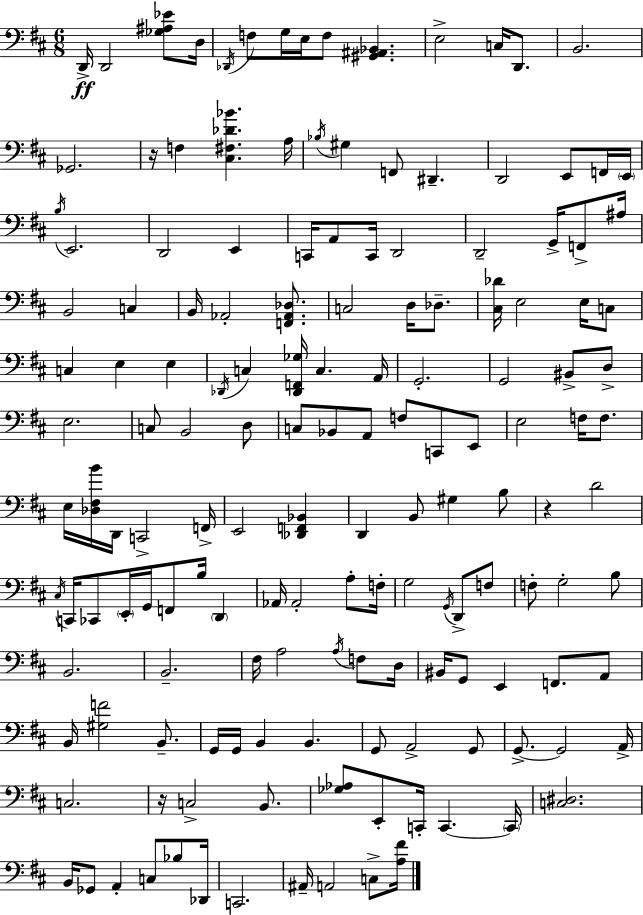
X:1
T:
M:6/8
L:1/8
K:D clef=bass
!ff!!accent!D,,/2 D,,4 [_G,^A,_E] D,/2 | {/_D,,/2} =F, G,/2 E,/2 =F, [^G,,^A,,_B,,]3 | !accent!E,4 =C,/2 D,,3/2 | B,,6 |
_G,,6 | z/2 =F,2 [C,^F,_D_B]3 A,/2 | {/_B,/2} ^G,2 =F,, !tenuto!^D,,3 | D,,4 E,, =F,,/2 E,,/2 |
{/B,/2} E,,6 | D,,4 E,,2 | =C,,/2 A,, =C,,/2 D,,4 | !tenuto!D,,4 !accent!G,,/2 !accent!=F,, ^A,/2 |
B,,4 =C,2 | B,,/2 ._A,,4 [=F,,_A,,_D,]3/2 | =C,4 D,/2 !tenuto!_D,3/2 | [C,_D]/2 E,4 E,/2 =C, |
=C,2 E,2 E,2 | {/_D,,/2} =C,2 [_D,,=F,,_G,]/2 =C,3 A,,/2 | .G,,6 | G,,4 !accent!^B,, !accent!D, |
E,6 | =C, B,,4 D, | =C, _B,, A,, =F, =C,, E,, | E,4 =F,/2 =F,3/2 |
E,/2 [_D,F,B]/2 =D,,/2 !accent!=C,,4 !accent!=F,,/2 | E,,4 [_D,,=F,,_B,,]2 | D,,2 B,, ^G,2 B, | z2 D4 |
{/C,/2} =C,,/2 _C,, .E,,/2 G,,/2 =F,, B,/2 D,,2 | _A,,/2 ._A,,4 .=A, .=F,/2 | G,4 {/G,,/2} !accent!D,, =F, | .=F, .G,4 B, |
B,,6 | !tenuto!B,,6 | F,/2 A,4 {/A,/2} =F, D,/2 | ^B,,/2 G,, E,,2 =F,,3/2 A,, |
B,,/2 [^G,=F]4 !tenuto!B,,3/2 | G,,/2 G,,/2 B,,2 B,,3 | G,, !accent!A,,4 G,, | !accent!G,,3/2- G,,4 !accent!A,,/2 |
=C,6 | z/2 !accent!=C,4 B,,3/2 | [_G,_A,] .E,, .=C,,/2 =C,,3- =C,,/2 | [=C,^D,]6 |
B,,/2 _G,, .A,,2 =C, _B, _D,,/2 | =C,,6 | !tenuto!^A,,/2 =A,,4 !accent!=C, [=A,F]/2 |]